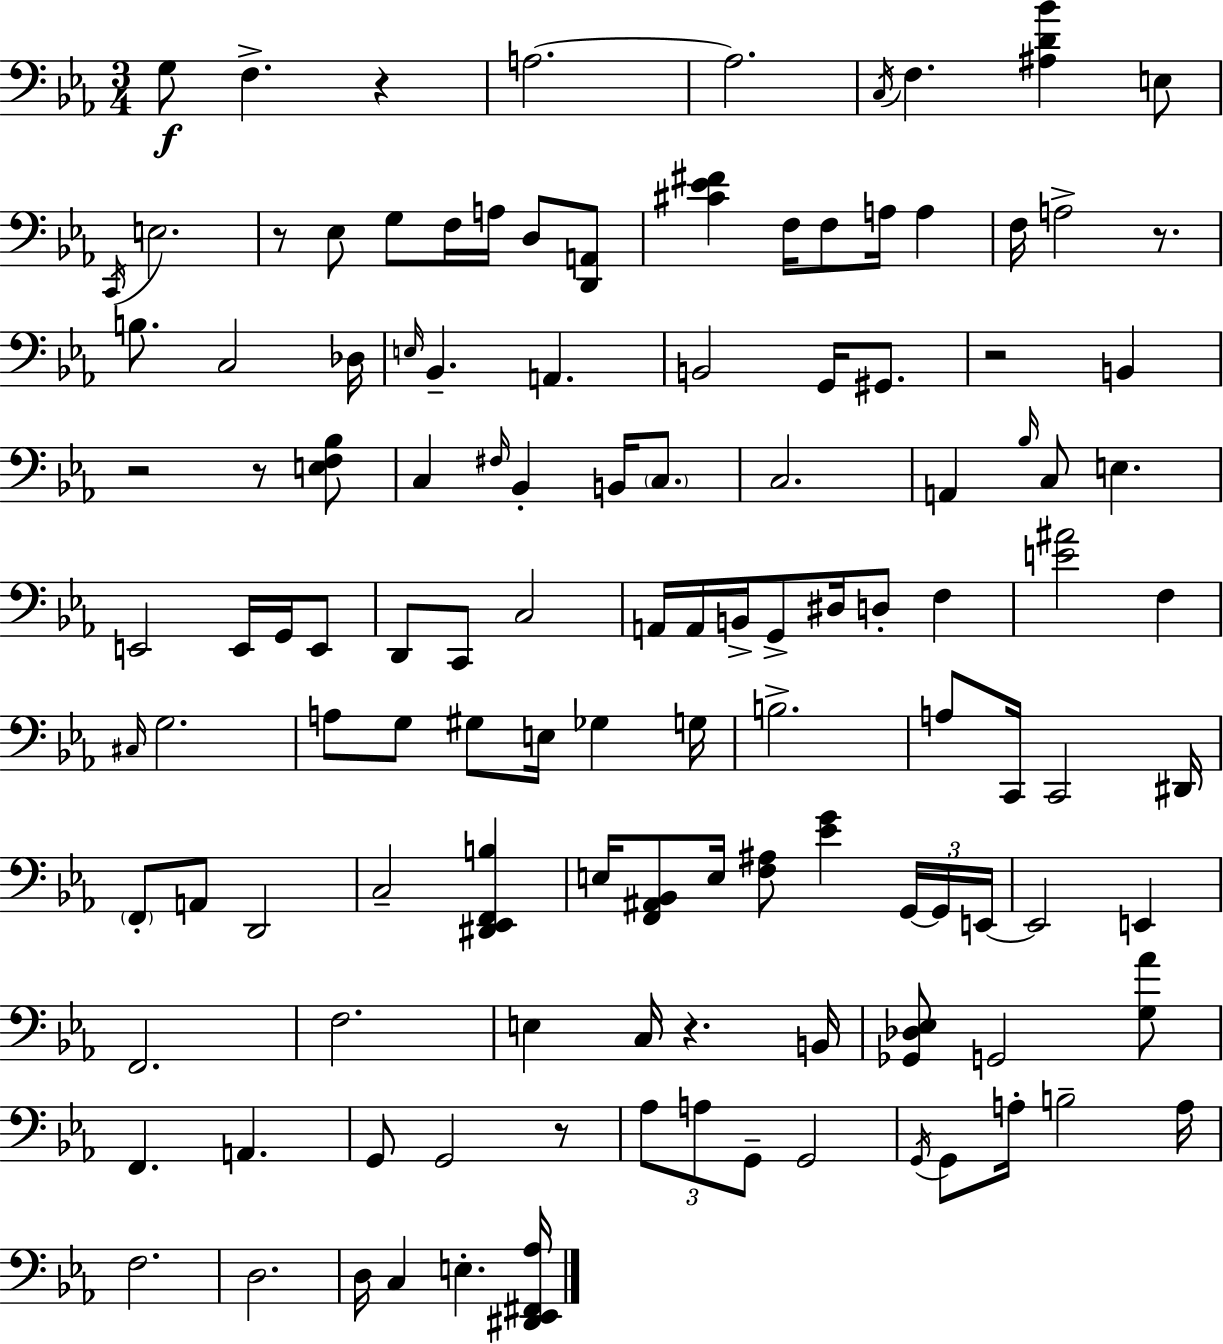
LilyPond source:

{
  \clef bass
  \numericTimeSignature
  \time 3/4
  \key c \minor
  g8\f f4.-> r4 | a2.~ | a2. | \acciaccatura { c16 } f4. <ais d' bes'>4 e8 | \break \acciaccatura { c,16 } e2. | r8 ees8 g8 f16 a16 d8 <d, a,>8 | <cis' ees' fis'>4 f16 f8 a16 a4 | f16 a2-> r8. | \break b8. c2 des16 | \grace { e16 } bes,4.-- a,4. | b,2 g,16 gis,8. | r2 b,4 | \break r2 r8 <e f bes>8 | c4 \grace { fis16 } bes,4-. b,16 \parenthesize c8. | c2. | a,4 \grace { bes16 } c8 e4. | \break e,2 e,16 g,16 e,8 | d,8 c,8 c2 | a,16 a,16 b,16-> g,8-> dis16 d8-. f4 | <e' ais'>2 f4 | \break \grace { cis16 } g2. | a8 g8 gis8 e16 ges4 g16 | b2.-> | a8 c,16 c,2 dis,16 | \break \parenthesize f,8-. a,8 d,2 | c2-- <dis, ees, f, b>4 | e16 <f, ais, bes,>8 e16 <f ais>8 <ees' g'>4 \tuplet 3/2 { g,16~ g,16 e,16~ } | e,2 e,4 | \break f,2. | f2. | e4 c16 r4. b,16 | <ges, des ees>8 g,2 <g aes'>8 | \break f,4. a,4. | g,8 g,2 r8 | \tuplet 3/2 { aes8 a8 g,8-- } g,2 | \acciaccatura { g,16 } g,8 a16-. b2-- a16 | \break f2. | d2. | d16 c4 e4.-. <dis, ees, fis, aes>16 | \bar "|."
}